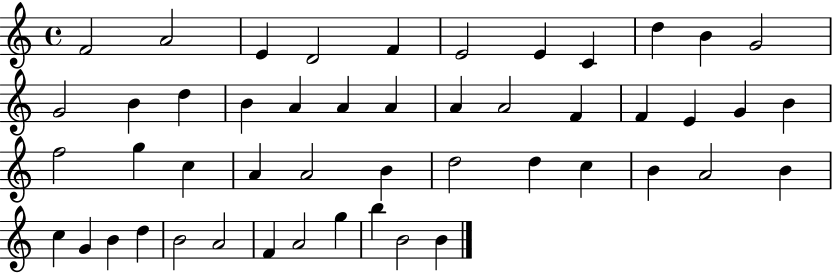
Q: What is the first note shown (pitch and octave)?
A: F4